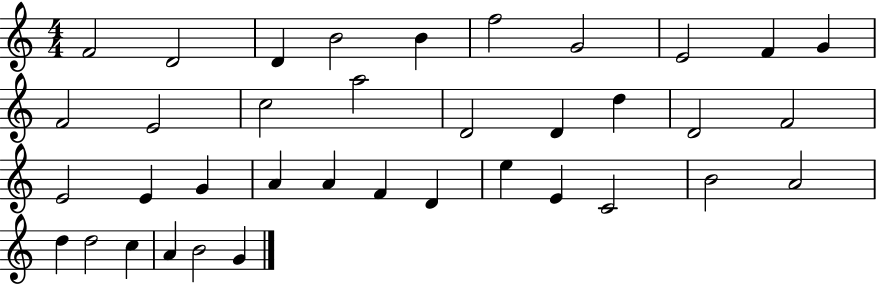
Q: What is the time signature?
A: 4/4